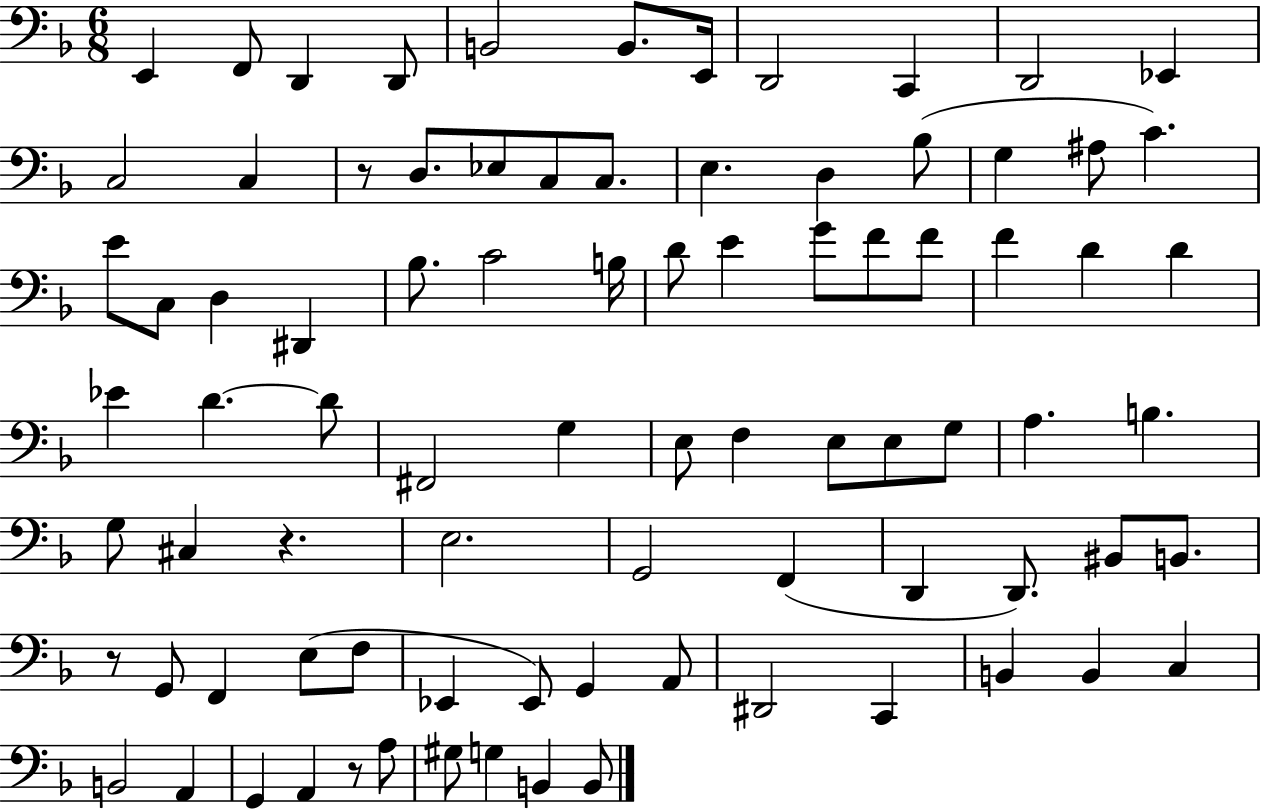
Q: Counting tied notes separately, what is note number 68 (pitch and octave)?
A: D#2